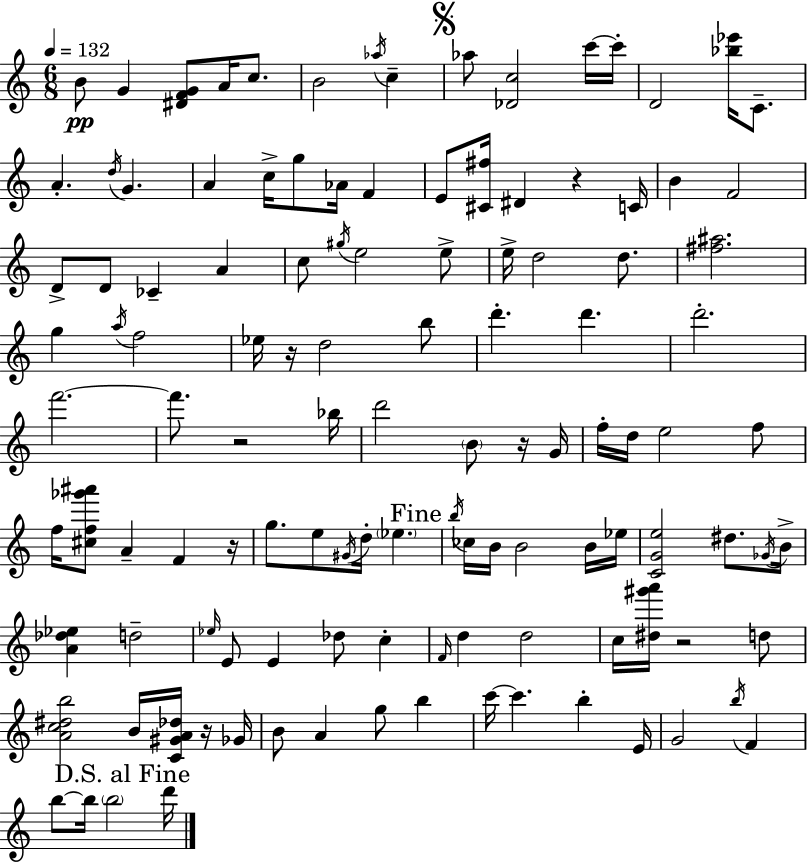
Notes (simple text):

B4/e G4/q [D#4,F4,G4]/e A4/s C5/e. B4/h {Ab5/s} C5/q Ab5/e [Db4,C5]/h C6/s C6/s D4/h [Bb5,Eb6]/s C4/e. A4/q. {D5/s} G4/q. A4/q C5/s G5/e Ab4/s F4/q E4/e [C#4,F#5]/s D#4/q R/q C4/s B4/q F4/h D4/e D4/e Cb4/q A4/q C5/e {G#5/s} E5/h E5/e E5/s D5/h D5/e. [F#5,A#5]/h. G5/q {A5/s} F5/h Eb5/s R/s D5/h B5/e D6/q. D6/q. D6/h. F6/h. F6/e. R/h Bb5/s D6/h B4/e R/s G4/s F5/s D5/s E5/h F5/e F5/s [C#5,F5,Gb6,A#6]/e A4/q F4/q R/s G5/e. E5/e {G#4/s} D5/s Eb5/q. {B5/s} Cb5/s B4/s B4/h B4/s Eb5/s [C4,G4,E5]/h D#5/e. {Gb4/s} B4/s [A4,Db5,Eb5]/q D5/h {Eb5/s} E4/e E4/q Db5/e C5/q {F4/s} D5/q D5/h C5/s [D#5,G#6,A6]/s R/h D5/e [A4,C5,D#5,B5]/h B4/s [C4,G#4,A4,Db5]/s R/s Gb4/s B4/e A4/q G5/e B5/q C6/s C6/q. B5/q E4/s G4/h {B5/s} F4/q B5/e B5/s B5/h D6/s